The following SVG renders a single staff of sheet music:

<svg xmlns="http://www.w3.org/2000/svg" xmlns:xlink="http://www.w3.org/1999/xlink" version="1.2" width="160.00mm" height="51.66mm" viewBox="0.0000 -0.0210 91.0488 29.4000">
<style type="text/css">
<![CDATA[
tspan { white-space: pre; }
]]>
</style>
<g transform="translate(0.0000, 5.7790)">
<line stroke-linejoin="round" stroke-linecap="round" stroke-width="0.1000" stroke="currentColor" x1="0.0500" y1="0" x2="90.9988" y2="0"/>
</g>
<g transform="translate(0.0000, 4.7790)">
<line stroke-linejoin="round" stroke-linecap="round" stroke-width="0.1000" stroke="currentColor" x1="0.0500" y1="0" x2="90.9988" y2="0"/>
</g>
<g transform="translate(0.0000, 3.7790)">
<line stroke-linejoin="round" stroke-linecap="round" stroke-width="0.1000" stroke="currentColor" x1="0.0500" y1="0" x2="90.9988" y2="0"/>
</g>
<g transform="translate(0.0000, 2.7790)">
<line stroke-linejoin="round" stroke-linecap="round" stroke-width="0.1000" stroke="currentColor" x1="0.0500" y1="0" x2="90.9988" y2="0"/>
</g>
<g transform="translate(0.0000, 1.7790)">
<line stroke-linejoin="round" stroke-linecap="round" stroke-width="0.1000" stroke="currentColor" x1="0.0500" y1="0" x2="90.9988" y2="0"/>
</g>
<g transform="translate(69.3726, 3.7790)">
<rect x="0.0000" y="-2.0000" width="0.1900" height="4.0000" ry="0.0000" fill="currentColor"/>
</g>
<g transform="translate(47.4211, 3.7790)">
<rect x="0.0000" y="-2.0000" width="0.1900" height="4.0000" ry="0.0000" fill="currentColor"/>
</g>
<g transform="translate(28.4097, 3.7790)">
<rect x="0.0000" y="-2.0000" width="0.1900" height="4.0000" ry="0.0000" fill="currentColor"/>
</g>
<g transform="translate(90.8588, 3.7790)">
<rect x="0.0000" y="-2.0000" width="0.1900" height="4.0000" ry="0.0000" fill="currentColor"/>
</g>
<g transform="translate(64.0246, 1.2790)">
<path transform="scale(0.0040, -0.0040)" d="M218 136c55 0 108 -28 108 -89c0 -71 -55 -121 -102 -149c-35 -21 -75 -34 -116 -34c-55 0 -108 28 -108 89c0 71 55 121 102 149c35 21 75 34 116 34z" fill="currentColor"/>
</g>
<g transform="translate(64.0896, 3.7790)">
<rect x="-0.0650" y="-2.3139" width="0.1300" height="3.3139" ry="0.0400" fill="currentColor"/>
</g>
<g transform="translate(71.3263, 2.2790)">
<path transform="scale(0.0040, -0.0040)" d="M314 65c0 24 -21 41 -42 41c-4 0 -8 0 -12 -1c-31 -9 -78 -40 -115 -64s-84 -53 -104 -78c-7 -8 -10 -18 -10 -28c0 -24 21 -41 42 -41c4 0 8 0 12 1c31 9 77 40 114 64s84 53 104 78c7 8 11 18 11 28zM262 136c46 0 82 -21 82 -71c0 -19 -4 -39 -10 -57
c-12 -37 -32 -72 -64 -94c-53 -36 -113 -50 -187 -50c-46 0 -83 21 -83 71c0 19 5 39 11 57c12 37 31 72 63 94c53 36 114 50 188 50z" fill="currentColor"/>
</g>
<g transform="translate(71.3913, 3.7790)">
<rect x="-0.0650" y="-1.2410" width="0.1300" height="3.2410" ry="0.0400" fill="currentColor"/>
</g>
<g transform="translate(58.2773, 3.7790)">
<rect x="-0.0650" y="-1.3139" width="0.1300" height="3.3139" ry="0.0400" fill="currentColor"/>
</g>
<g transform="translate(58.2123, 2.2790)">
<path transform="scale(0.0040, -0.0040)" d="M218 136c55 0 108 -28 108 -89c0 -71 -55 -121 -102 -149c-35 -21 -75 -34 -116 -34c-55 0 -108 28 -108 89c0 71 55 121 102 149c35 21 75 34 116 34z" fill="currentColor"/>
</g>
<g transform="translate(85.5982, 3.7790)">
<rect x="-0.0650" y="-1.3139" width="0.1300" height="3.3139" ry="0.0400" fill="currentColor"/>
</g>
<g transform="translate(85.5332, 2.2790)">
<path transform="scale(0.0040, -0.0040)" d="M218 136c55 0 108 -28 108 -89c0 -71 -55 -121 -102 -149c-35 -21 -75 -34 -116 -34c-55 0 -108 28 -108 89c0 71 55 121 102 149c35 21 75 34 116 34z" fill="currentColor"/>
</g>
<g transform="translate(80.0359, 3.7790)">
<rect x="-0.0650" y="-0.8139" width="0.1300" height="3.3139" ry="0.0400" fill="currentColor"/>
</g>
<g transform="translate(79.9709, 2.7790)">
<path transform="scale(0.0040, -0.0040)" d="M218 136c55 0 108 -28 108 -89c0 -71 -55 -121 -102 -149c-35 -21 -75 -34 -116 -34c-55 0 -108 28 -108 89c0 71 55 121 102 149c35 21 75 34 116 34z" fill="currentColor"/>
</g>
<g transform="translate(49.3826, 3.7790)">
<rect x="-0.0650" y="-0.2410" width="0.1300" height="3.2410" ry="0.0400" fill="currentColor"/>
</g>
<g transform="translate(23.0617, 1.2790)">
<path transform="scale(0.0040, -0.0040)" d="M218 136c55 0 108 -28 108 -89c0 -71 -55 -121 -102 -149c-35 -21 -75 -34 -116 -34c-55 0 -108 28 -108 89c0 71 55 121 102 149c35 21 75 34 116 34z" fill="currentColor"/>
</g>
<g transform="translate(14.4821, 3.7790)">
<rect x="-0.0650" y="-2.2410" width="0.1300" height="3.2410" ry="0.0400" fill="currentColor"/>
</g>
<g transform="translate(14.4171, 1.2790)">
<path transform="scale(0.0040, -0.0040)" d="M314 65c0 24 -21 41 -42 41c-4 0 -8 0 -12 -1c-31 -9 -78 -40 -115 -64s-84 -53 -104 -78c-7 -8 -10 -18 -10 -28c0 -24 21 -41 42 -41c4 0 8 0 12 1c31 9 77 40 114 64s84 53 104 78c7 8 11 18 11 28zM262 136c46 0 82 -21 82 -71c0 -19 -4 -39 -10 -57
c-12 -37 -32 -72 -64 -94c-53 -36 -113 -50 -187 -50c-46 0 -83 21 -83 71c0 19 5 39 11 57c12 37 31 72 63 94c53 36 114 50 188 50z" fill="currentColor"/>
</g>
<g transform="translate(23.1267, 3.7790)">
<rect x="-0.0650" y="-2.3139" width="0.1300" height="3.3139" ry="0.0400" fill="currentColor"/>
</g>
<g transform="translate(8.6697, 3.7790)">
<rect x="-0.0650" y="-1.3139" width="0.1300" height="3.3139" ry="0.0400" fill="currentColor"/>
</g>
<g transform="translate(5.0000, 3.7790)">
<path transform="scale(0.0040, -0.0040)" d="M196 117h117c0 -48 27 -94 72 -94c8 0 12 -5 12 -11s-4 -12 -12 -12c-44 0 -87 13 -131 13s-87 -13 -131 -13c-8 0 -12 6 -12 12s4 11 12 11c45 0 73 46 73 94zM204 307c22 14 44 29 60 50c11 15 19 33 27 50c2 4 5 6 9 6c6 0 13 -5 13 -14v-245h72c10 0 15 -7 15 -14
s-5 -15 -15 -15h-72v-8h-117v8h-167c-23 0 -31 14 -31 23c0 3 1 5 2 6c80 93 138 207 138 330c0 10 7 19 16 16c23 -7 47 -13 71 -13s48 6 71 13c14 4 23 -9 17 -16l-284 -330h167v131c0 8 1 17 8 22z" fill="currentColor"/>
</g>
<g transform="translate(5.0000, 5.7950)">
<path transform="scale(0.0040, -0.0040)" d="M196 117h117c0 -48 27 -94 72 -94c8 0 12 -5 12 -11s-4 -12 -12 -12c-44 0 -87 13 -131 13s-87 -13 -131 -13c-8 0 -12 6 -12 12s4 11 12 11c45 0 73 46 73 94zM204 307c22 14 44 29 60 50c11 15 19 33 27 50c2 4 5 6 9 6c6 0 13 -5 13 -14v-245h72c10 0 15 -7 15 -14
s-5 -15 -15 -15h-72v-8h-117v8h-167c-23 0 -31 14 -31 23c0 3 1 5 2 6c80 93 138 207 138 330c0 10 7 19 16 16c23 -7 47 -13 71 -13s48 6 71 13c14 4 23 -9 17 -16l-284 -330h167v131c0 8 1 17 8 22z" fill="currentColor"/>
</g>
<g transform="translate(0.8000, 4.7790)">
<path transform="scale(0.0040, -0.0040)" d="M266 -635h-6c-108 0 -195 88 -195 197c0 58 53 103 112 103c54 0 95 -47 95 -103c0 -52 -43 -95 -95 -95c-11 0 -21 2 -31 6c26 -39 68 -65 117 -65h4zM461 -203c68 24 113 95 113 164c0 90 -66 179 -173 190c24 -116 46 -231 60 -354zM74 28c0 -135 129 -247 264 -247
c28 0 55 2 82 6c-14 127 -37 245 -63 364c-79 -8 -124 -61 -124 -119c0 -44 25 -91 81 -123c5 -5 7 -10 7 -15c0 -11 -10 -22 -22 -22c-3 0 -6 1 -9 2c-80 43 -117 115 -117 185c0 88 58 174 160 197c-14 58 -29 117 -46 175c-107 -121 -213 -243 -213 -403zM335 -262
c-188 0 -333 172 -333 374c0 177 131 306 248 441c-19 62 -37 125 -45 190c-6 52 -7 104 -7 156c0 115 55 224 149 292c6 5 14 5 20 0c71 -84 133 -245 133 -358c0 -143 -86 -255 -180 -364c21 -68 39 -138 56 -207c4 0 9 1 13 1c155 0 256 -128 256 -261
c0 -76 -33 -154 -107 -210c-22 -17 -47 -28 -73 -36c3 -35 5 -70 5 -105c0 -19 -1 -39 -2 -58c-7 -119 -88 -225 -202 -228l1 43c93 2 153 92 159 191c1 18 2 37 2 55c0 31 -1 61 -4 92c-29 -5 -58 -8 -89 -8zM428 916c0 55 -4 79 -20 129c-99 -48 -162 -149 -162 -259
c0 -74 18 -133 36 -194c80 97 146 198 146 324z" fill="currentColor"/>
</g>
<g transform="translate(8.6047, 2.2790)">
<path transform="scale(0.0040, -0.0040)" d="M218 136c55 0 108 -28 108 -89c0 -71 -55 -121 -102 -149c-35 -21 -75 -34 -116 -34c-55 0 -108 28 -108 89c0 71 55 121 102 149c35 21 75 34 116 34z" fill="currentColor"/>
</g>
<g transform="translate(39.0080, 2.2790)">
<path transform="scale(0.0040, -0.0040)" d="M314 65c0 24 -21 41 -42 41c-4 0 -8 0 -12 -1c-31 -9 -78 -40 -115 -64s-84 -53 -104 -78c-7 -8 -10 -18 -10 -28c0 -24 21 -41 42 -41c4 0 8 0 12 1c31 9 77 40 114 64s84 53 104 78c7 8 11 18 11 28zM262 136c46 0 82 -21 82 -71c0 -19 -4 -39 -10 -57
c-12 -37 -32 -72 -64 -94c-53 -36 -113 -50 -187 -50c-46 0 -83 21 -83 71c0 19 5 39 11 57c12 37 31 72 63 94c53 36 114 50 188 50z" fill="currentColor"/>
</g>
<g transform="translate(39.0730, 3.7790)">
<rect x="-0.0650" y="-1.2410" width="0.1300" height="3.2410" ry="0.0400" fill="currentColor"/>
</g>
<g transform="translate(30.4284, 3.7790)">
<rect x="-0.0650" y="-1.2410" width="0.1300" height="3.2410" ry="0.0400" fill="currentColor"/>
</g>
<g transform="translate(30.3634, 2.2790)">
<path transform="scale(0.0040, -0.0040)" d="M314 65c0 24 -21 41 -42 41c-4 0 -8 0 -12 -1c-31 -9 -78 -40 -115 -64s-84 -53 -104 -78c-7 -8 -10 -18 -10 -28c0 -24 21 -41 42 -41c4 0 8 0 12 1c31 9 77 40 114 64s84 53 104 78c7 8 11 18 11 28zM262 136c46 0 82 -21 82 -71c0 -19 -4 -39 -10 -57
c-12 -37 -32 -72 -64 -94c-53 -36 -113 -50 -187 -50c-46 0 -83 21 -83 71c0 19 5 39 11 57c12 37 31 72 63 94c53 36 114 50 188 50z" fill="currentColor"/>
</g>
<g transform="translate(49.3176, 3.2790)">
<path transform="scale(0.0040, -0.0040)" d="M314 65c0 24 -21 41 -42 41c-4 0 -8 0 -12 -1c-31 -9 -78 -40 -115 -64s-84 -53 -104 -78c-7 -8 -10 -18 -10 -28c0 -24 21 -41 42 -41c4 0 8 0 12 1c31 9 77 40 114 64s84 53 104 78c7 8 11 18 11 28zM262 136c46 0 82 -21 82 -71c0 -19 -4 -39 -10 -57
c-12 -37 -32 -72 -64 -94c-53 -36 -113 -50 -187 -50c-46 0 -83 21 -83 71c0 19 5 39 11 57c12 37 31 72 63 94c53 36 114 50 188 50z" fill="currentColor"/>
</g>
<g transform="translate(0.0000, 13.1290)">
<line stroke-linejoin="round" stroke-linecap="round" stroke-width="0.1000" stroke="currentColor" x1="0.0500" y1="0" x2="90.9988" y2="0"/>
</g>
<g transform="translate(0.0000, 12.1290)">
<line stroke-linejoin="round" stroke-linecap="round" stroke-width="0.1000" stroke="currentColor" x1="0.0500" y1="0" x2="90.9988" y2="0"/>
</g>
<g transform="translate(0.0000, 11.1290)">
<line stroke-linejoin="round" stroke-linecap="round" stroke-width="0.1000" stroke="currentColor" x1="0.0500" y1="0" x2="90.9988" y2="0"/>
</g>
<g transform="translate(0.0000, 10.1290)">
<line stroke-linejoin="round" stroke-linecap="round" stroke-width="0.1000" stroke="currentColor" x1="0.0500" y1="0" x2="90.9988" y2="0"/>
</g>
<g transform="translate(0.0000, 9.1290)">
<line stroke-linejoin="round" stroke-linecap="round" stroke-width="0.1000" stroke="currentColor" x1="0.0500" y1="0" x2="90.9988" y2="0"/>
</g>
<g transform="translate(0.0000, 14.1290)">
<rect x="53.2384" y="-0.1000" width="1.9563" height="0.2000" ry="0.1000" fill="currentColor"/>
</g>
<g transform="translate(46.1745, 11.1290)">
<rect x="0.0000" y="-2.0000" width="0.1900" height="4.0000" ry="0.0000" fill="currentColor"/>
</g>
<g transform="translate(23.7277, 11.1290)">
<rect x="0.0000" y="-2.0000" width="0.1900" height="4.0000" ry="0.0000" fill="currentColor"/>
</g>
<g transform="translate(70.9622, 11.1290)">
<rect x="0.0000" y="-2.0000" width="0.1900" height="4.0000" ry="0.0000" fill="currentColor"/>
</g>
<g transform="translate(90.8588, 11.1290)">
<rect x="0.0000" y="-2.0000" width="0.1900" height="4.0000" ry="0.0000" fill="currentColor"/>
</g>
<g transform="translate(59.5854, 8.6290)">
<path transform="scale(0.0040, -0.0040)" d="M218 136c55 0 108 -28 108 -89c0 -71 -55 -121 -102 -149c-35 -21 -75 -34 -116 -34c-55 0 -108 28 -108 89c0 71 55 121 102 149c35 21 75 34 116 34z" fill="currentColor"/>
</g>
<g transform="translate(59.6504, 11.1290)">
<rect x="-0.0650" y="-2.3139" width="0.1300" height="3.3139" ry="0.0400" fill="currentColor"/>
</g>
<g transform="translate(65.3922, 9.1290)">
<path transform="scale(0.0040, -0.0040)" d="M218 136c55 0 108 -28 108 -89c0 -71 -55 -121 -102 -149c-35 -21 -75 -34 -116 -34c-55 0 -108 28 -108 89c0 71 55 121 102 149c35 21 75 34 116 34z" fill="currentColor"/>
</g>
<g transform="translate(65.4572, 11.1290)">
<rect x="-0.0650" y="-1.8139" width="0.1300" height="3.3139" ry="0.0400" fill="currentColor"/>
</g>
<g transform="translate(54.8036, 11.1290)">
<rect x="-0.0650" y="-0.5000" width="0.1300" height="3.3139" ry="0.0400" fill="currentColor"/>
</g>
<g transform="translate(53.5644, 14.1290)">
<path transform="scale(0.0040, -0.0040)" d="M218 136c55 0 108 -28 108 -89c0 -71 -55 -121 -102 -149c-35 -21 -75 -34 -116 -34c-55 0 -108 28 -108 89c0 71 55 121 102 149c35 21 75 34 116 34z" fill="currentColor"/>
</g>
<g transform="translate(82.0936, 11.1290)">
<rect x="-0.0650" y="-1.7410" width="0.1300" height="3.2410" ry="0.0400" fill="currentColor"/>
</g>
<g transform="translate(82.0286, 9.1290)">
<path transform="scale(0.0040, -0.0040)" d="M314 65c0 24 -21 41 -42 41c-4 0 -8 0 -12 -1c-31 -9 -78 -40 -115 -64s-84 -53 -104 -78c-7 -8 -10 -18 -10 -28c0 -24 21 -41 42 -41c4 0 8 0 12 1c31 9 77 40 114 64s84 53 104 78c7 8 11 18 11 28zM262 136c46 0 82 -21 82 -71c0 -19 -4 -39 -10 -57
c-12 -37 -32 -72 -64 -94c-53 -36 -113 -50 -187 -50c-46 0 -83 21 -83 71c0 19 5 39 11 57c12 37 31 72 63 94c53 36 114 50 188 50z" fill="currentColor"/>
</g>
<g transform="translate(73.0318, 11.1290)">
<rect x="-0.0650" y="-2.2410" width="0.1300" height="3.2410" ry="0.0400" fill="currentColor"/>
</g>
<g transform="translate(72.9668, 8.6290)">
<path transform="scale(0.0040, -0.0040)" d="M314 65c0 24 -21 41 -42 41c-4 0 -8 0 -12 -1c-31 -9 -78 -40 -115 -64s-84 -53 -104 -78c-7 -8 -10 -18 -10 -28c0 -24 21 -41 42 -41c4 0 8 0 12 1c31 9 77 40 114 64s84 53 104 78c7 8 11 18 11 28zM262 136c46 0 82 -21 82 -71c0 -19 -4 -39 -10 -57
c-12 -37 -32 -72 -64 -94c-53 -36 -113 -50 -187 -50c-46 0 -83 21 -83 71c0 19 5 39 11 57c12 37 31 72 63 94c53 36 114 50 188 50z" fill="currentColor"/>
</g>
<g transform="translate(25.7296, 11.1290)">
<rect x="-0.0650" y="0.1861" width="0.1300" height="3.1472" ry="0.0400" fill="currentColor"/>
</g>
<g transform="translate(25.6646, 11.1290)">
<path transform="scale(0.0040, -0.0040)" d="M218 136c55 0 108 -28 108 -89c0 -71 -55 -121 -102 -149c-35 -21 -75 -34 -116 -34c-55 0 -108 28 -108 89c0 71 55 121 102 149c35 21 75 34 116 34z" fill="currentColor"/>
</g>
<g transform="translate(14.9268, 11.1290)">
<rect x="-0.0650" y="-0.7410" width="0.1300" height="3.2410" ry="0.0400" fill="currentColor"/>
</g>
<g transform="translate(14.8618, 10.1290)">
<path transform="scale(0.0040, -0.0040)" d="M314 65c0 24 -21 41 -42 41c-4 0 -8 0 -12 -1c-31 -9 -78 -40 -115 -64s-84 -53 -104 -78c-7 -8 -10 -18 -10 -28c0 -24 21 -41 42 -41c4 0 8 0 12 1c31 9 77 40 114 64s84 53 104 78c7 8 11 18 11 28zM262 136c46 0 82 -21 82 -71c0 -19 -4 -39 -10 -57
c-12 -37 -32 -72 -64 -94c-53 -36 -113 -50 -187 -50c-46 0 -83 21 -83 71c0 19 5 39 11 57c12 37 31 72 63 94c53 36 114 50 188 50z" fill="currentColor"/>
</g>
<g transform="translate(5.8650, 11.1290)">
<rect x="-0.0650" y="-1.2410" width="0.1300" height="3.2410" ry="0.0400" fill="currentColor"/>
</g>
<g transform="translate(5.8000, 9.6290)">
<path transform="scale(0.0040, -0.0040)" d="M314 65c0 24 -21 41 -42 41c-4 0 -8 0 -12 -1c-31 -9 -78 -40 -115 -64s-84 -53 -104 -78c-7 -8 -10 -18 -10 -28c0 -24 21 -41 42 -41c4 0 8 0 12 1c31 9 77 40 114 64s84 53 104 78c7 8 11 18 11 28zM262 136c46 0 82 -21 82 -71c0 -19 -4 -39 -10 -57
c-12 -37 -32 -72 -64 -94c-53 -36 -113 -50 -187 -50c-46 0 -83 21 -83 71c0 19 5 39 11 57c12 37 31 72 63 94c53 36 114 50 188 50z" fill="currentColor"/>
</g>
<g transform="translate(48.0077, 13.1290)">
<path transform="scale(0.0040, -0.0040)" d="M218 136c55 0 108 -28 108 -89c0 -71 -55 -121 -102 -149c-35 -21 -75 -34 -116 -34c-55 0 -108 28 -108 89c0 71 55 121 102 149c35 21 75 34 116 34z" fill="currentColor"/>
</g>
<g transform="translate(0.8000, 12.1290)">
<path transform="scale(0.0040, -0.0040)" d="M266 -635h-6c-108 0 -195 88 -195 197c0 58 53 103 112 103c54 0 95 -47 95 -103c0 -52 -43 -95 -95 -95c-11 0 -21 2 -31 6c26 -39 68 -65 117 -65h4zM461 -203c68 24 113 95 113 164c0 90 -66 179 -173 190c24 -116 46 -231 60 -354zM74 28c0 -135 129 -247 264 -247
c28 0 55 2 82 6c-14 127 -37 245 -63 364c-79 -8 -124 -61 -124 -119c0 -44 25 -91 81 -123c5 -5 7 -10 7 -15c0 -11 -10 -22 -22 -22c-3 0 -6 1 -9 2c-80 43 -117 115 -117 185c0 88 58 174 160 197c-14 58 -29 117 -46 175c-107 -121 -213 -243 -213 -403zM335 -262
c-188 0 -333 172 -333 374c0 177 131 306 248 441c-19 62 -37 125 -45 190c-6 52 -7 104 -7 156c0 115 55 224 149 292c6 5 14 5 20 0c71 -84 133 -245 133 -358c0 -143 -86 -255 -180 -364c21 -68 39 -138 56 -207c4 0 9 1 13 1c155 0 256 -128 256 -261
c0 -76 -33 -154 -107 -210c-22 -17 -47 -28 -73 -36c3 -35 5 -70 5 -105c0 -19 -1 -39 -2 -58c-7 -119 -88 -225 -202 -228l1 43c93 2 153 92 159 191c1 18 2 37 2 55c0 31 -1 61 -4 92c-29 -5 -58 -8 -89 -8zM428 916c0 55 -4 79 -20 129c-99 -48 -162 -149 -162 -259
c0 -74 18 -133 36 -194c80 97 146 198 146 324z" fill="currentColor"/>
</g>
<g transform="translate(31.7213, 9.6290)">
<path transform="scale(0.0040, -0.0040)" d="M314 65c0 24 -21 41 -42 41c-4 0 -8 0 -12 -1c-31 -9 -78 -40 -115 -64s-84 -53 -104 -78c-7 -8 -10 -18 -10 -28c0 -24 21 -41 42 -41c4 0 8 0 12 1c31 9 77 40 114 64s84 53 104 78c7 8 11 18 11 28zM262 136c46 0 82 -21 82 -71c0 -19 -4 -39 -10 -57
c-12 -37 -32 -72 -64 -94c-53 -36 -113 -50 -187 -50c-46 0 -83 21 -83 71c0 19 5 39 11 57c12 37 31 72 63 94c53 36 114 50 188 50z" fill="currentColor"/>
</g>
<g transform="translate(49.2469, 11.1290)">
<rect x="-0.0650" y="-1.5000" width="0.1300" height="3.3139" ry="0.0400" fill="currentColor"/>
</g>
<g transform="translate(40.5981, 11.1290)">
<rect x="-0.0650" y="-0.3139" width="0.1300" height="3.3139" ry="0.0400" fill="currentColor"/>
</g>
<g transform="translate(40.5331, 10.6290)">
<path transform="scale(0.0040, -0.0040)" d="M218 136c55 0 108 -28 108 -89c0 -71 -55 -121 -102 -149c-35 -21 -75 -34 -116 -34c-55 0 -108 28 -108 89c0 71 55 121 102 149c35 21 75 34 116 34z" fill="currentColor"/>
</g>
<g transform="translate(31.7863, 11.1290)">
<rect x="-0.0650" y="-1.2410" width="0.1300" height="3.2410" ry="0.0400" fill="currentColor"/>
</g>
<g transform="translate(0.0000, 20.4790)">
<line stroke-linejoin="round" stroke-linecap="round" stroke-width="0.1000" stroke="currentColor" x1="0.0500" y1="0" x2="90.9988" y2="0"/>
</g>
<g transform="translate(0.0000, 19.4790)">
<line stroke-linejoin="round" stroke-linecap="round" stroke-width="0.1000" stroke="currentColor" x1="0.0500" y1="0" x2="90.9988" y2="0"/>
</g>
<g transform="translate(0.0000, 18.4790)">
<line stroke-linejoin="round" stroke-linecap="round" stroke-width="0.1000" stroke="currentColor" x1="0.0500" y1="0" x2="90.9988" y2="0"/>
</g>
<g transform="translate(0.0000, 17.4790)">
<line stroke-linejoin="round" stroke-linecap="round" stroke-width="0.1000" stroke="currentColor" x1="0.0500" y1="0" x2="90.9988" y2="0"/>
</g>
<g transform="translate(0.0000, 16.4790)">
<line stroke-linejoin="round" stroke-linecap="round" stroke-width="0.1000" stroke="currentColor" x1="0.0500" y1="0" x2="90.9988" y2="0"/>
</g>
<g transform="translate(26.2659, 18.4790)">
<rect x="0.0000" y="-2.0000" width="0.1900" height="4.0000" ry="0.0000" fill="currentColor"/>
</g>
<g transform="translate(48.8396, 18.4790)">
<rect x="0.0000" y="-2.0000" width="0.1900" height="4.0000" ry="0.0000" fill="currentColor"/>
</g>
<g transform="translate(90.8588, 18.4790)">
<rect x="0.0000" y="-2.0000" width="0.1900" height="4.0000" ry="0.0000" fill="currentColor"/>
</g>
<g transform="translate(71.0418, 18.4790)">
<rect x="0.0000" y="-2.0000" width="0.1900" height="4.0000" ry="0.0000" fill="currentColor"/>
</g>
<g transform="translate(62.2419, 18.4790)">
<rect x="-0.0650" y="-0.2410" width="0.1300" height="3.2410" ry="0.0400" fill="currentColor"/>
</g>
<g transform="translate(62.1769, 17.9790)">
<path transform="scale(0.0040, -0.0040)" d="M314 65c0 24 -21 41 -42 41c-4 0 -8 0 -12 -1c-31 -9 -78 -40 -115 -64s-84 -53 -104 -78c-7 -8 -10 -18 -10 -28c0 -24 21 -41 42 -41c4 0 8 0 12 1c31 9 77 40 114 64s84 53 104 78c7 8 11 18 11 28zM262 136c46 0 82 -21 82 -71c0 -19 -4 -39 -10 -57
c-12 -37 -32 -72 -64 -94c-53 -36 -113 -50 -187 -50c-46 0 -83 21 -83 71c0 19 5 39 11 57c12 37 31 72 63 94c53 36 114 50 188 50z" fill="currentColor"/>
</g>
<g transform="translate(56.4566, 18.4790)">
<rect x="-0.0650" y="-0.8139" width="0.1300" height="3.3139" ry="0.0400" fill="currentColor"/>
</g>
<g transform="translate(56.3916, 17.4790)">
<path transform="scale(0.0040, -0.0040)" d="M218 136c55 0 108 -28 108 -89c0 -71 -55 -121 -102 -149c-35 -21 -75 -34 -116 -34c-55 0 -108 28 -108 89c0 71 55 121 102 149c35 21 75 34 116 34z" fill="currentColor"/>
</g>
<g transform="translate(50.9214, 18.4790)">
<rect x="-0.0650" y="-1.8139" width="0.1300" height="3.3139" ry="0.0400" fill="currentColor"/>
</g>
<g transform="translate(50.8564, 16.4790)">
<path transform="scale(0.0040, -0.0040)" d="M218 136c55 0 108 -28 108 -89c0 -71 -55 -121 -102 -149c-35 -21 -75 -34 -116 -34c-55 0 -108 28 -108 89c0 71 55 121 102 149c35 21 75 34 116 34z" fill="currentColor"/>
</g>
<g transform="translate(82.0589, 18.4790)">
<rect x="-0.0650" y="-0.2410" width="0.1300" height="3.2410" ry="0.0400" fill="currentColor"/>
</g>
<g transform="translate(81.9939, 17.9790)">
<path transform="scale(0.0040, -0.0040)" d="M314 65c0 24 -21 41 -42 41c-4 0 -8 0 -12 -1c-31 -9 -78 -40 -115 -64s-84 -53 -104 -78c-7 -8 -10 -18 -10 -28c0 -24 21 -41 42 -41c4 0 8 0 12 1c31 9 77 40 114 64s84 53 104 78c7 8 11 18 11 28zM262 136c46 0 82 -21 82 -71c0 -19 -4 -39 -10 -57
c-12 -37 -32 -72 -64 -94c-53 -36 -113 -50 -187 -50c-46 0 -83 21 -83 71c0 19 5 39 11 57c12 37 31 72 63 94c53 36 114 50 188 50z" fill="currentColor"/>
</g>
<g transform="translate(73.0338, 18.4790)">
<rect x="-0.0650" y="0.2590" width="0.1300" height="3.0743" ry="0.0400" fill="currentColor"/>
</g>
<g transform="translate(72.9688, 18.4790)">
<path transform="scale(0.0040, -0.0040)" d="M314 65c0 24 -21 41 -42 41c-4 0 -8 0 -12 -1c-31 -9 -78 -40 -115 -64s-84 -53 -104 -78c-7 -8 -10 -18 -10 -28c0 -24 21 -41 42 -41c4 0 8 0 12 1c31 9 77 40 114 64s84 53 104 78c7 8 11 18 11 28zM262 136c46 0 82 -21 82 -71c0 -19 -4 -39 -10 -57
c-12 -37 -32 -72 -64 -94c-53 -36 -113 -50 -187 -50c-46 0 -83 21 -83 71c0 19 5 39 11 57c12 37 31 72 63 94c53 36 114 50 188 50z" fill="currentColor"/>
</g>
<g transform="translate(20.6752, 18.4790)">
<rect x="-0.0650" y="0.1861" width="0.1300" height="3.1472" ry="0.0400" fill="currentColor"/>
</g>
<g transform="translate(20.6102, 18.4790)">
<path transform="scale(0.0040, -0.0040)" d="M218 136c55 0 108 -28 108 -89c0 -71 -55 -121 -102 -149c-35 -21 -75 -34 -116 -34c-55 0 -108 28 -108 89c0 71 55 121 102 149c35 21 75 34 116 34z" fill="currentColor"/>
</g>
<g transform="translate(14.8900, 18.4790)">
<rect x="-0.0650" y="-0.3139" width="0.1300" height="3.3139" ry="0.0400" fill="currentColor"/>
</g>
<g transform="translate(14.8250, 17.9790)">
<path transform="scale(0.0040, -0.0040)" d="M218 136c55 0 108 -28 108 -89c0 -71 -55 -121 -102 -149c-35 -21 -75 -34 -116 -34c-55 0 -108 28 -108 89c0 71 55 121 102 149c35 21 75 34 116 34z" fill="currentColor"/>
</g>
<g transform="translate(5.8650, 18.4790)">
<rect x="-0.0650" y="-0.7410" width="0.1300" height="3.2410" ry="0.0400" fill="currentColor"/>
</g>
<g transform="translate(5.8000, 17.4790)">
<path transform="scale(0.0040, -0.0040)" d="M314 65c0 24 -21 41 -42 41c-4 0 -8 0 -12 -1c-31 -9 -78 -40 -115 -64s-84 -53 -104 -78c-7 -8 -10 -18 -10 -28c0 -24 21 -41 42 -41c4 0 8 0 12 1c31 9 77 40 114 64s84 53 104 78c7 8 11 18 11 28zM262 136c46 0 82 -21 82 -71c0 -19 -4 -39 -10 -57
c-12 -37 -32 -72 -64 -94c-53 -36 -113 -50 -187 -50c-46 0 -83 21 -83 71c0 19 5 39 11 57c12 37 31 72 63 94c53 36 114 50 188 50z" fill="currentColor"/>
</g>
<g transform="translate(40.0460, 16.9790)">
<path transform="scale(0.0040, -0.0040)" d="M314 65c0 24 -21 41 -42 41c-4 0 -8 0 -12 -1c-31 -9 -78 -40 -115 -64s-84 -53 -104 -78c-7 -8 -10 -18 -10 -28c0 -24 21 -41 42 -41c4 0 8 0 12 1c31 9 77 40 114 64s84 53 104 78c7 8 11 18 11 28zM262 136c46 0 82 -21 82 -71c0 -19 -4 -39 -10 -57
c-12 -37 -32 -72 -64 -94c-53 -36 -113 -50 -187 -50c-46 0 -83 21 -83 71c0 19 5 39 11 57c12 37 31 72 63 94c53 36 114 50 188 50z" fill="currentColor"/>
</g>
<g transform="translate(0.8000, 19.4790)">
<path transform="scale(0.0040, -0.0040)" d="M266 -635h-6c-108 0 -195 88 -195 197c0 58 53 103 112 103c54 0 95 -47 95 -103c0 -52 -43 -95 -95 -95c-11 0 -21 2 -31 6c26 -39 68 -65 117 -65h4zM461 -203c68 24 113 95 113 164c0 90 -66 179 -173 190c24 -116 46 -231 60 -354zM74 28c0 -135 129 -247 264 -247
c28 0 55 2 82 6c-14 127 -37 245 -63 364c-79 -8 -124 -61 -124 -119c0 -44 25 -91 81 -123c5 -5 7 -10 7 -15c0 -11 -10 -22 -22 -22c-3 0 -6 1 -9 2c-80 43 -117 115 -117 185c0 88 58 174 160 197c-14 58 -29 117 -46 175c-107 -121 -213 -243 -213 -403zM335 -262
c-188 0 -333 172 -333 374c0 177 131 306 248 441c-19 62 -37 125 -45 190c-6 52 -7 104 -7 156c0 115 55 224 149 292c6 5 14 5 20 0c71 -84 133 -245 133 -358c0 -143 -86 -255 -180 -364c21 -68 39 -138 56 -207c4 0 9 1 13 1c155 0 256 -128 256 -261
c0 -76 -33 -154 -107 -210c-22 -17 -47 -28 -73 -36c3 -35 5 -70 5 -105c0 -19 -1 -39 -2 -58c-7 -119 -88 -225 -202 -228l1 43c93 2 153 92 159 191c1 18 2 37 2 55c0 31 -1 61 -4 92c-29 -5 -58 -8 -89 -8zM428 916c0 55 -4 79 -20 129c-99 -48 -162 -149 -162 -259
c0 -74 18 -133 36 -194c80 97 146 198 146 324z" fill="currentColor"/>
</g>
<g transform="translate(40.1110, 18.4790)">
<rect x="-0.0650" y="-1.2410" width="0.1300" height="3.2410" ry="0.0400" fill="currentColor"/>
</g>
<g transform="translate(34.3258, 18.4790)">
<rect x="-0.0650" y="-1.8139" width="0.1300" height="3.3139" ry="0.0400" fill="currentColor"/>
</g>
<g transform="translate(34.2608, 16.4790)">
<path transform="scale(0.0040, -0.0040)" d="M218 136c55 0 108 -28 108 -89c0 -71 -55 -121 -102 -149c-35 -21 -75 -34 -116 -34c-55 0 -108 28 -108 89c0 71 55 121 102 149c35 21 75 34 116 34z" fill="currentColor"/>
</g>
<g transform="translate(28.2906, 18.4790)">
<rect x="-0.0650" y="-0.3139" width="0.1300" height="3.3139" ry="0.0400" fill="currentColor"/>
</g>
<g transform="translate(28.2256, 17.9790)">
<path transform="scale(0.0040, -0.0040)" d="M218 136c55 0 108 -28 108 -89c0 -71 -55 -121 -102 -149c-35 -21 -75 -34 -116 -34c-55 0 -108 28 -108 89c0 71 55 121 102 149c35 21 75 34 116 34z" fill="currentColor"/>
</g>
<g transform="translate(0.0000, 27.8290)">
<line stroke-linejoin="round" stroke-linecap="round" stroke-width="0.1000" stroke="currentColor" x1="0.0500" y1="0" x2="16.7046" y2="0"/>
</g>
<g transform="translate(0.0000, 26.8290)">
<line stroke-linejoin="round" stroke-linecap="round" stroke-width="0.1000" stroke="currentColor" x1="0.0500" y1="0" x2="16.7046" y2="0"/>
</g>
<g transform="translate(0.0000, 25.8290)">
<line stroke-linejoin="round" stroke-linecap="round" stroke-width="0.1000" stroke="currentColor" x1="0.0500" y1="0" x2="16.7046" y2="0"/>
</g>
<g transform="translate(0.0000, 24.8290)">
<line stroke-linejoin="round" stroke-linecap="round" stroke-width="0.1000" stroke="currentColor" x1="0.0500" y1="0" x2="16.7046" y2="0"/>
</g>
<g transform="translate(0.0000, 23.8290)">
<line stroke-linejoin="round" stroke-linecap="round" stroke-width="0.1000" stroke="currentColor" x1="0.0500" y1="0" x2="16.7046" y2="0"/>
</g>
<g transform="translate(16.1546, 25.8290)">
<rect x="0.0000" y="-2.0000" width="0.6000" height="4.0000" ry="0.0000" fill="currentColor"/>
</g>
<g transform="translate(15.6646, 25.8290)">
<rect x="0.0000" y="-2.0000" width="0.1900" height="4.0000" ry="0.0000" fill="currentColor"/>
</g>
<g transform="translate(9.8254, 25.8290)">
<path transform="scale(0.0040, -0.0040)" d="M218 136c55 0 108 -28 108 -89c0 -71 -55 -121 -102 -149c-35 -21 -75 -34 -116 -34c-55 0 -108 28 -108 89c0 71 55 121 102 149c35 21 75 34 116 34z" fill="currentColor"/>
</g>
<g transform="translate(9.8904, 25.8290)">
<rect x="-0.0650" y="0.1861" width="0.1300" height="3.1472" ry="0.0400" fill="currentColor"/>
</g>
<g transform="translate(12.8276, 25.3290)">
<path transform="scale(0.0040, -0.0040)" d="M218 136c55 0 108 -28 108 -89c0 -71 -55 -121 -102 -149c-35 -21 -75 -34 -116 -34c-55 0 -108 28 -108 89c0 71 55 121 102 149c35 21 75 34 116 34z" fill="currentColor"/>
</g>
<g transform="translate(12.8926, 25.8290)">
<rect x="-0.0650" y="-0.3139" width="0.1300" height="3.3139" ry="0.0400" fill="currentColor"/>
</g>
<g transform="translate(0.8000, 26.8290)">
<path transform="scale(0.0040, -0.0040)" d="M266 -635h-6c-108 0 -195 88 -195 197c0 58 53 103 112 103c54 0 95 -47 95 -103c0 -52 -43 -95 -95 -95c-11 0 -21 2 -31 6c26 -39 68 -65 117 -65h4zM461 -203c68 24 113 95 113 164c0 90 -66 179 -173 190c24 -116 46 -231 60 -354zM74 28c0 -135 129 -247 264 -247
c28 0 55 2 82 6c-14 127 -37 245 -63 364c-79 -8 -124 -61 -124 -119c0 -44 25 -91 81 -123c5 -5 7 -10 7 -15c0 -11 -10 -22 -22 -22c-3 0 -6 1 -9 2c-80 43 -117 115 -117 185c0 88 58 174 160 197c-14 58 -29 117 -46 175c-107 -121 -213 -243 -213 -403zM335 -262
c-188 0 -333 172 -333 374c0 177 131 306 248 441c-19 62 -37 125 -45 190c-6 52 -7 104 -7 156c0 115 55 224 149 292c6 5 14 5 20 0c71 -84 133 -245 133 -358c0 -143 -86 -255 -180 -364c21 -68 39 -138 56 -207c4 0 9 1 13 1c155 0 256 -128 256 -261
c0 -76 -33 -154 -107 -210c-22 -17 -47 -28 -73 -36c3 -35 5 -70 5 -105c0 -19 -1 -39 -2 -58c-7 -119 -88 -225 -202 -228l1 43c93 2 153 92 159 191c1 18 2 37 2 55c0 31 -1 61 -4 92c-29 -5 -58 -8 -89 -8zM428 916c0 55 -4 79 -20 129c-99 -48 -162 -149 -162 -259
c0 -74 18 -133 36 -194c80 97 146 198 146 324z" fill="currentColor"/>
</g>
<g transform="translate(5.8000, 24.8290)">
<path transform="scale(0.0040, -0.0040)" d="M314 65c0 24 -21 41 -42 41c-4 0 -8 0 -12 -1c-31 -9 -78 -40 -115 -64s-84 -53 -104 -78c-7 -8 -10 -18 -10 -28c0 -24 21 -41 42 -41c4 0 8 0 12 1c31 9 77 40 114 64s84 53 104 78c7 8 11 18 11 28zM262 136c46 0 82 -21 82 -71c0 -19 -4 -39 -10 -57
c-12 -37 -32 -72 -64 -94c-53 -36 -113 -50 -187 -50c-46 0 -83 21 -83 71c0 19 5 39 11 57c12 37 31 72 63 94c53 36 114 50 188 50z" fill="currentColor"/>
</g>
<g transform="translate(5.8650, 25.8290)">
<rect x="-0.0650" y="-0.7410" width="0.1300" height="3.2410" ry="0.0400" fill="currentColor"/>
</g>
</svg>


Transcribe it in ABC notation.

X:1
T:
M:4/4
L:1/8
K:C
e2 g4 g2 | e4 e4 | c4 e2 g2 | e4 d2 e2 |
e4 d4 | B2 e4 c2 | E2 C2 g2 f2 | g4 f4 |
d4 c2 B2 | c2 f2 e4 | f2 d2 c4 | B4 c4 |
d4 B2 c2 |]